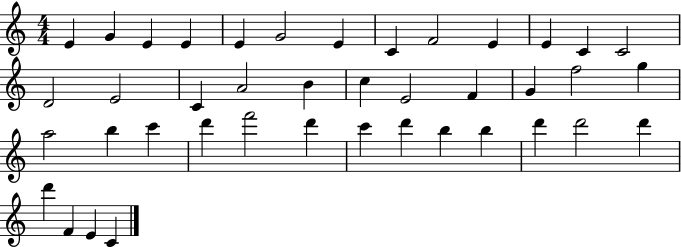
{
  \clef treble
  \numericTimeSignature
  \time 4/4
  \key c \major
  e'4 g'4 e'4 e'4 | e'4 g'2 e'4 | c'4 f'2 e'4 | e'4 c'4 c'2 | \break d'2 e'2 | c'4 a'2 b'4 | c''4 e'2 f'4 | g'4 f''2 g''4 | \break a''2 b''4 c'''4 | d'''4 f'''2 d'''4 | c'''4 d'''4 b''4 b''4 | d'''4 d'''2 d'''4 | \break d'''4 f'4 e'4 c'4 | \bar "|."
}